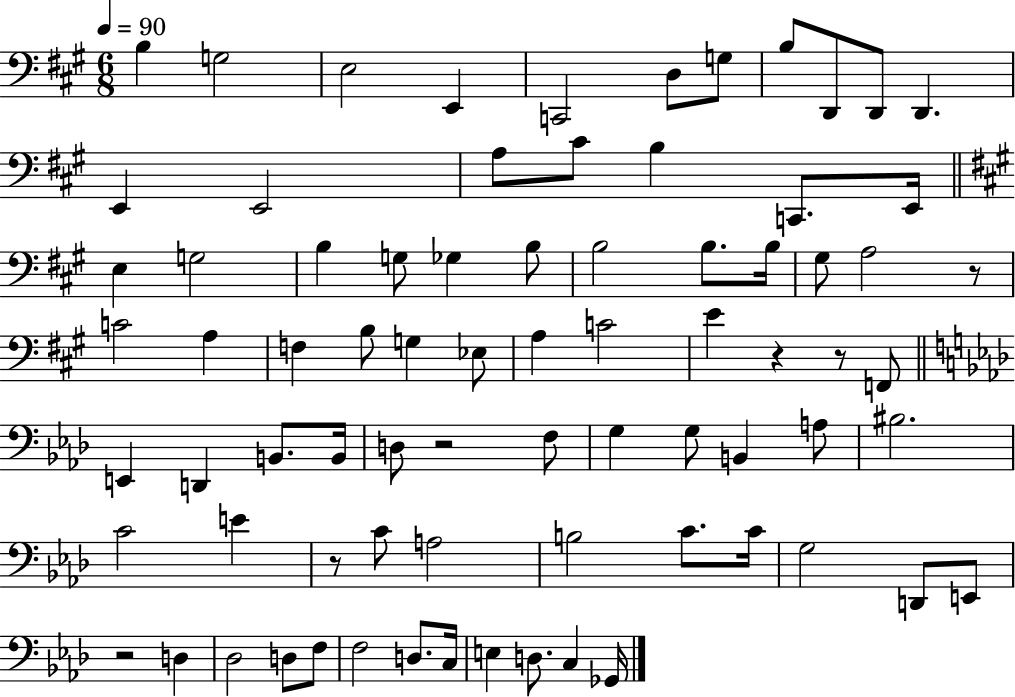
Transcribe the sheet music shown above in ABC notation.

X:1
T:
M:6/8
L:1/8
Q:1/4=90
K:A clef=bass
B,2 =G,4 | E,4 E,,2 | =C,,4 D, =G, | B, D,, D,, D,,3 |
E,,2 E,,4 | A, C B,2 =C,,3/2 E,,/2 ||
K:A clef=bass
E,2 =G,4 | B,2 =G, _G,2 B, | B,4 B,3/2 B,/2 | G, A,4 z |
=C4 A,2 | =F,2 B, =G,2 _E, | A,2 =C4 | E2 z2 z =F,, ||
K:Fm clef=bass
=E,,2 =D,,2 =B,,3/2 =B,,/2 | =D, z4 F, | G,2 G, =B,,2 =A, | ^B,6 |
C4 =E2 | z C =A,4 | =B,4 C3/2 C/2 | G,4 =D,, =E,, |
z4 =D,2 | D,4 =D, F, | F,4 =D,3/2 C,/2 | =E,2 =D,3/2 C,2 _G,,/2 |]